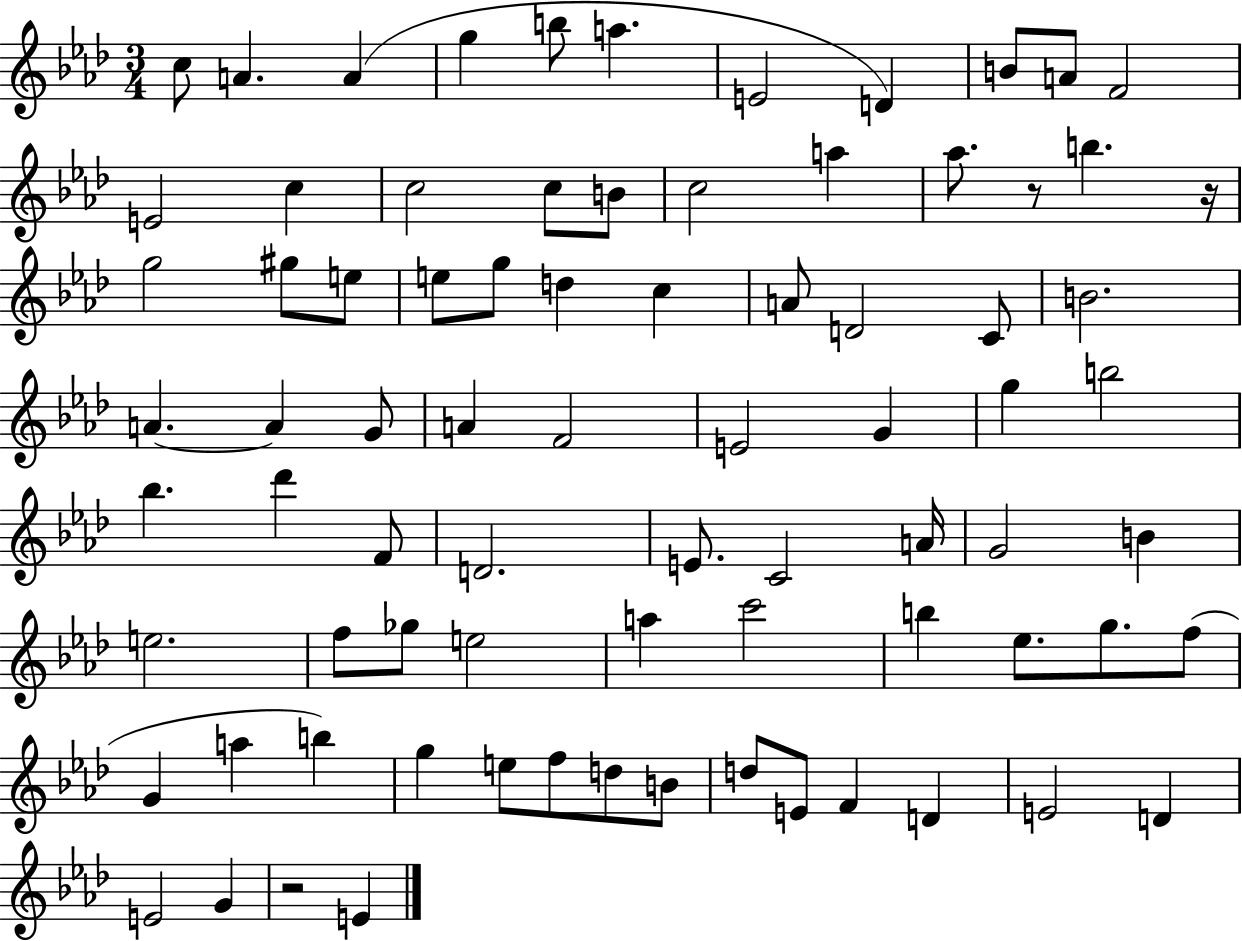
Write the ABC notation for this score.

X:1
T:
M:3/4
L:1/8
K:Ab
c =A3 (=A2 | g2 =b =a3 | =E4 =D2) | =B =A F4 |
=E4 c2 | c4 c =B | c4 =a2 | a3/2 z =b3 z/2 |
g4 ^g =e | =e g =d2 c2 | =A =D4 C | =B6 |
=A3- =A2 G | =A2 F4 | =E4 G2 | g2 =b4 |
b3 d'2 F | =D6 | =E3/2 C4 =A/2 | G4 =B2 |
=e6 | f _g =e4 | =a2 c'4 | =b2 e3/2 g3/2 (f |
G2 =a2 =b2) | g2 =e f =d =B | =d =E F2 =D2 | =E4 =D2 |
=E4 G2 | z4 =E2 |]